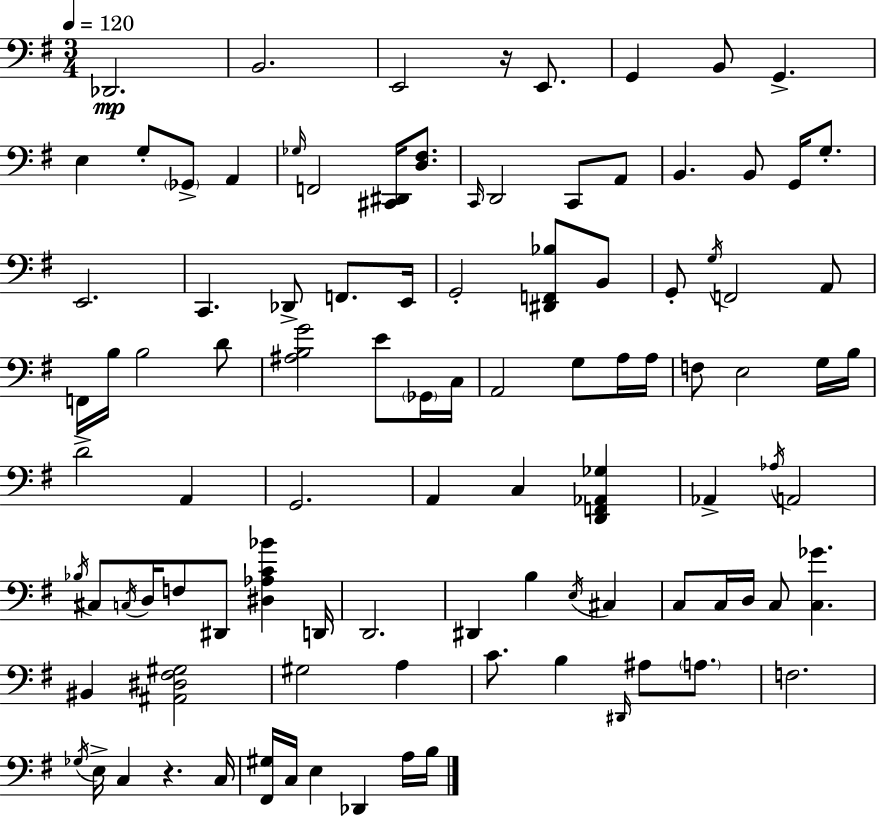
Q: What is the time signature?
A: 3/4